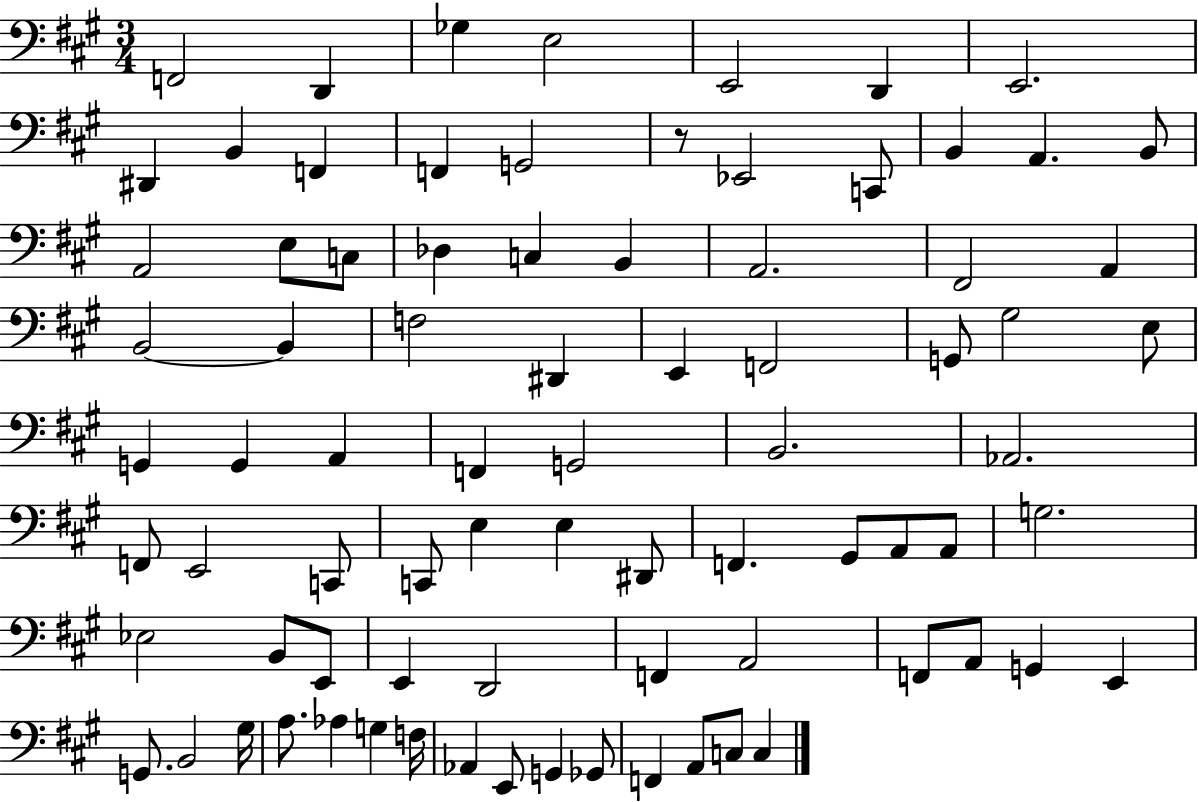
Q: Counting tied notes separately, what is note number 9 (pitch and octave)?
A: B2